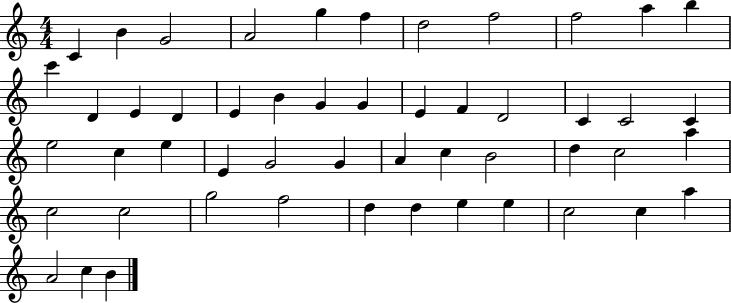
C4/q B4/q G4/h A4/h G5/q F5/q D5/h F5/h F5/h A5/q B5/q C6/q D4/q E4/q D4/q E4/q B4/q G4/q G4/q E4/q F4/q D4/h C4/q C4/h C4/q E5/h C5/q E5/q E4/q G4/h G4/q A4/q C5/q B4/h D5/q C5/h A5/q C5/h C5/h G5/h F5/h D5/q D5/q E5/q E5/q C5/h C5/q A5/q A4/h C5/q B4/q